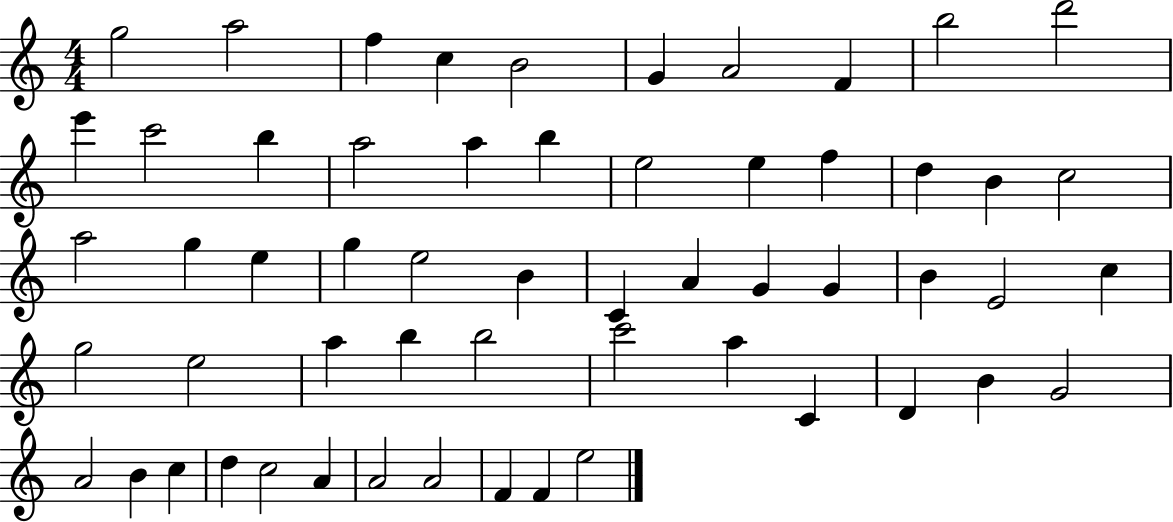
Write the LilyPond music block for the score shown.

{
  \clef treble
  \numericTimeSignature
  \time 4/4
  \key c \major
  g''2 a''2 | f''4 c''4 b'2 | g'4 a'2 f'4 | b''2 d'''2 | \break e'''4 c'''2 b''4 | a''2 a''4 b''4 | e''2 e''4 f''4 | d''4 b'4 c''2 | \break a''2 g''4 e''4 | g''4 e''2 b'4 | c'4 a'4 g'4 g'4 | b'4 e'2 c''4 | \break g''2 e''2 | a''4 b''4 b''2 | c'''2 a''4 c'4 | d'4 b'4 g'2 | \break a'2 b'4 c''4 | d''4 c''2 a'4 | a'2 a'2 | f'4 f'4 e''2 | \break \bar "|."
}